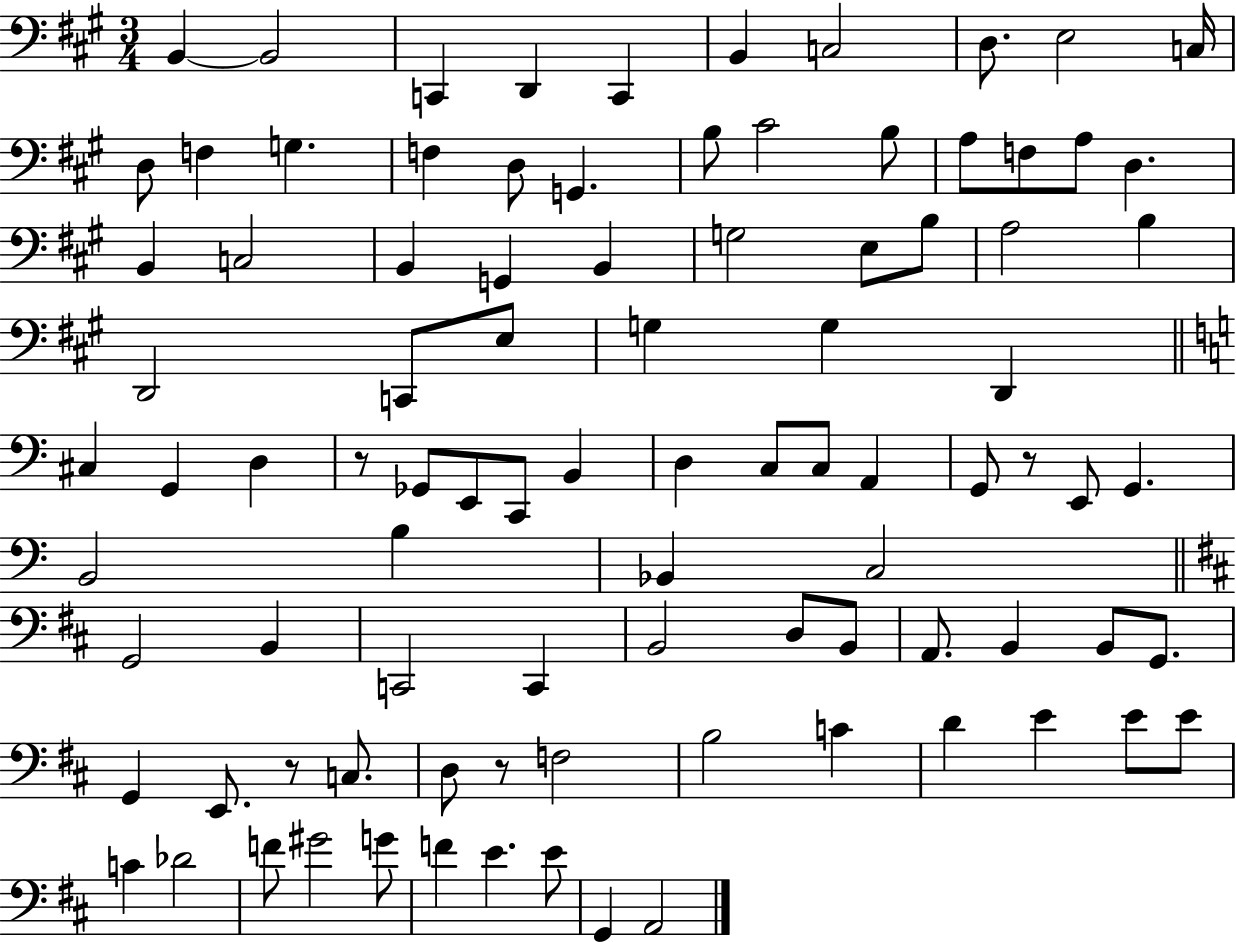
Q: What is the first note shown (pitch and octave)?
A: B2